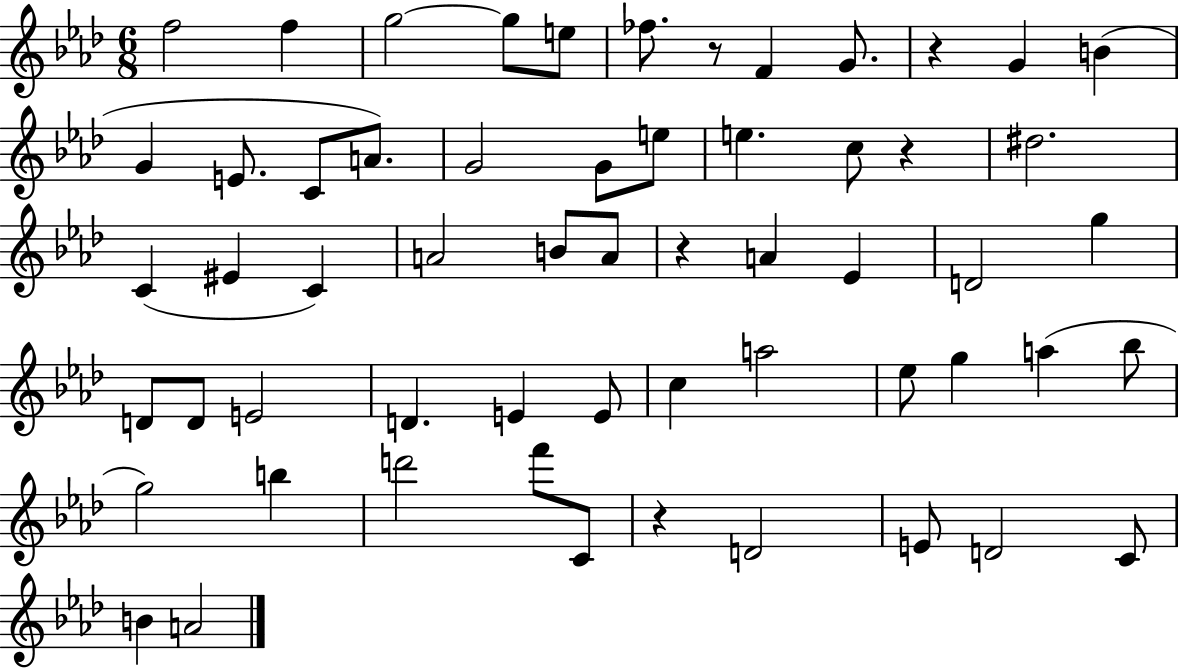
{
  \clef treble
  \numericTimeSignature
  \time 6/8
  \key aes \major
  f''2 f''4 | g''2~ g''8 e''8 | fes''8. r8 f'4 g'8. | r4 g'4 b'4( | \break g'4 e'8. c'8 a'8.) | g'2 g'8 e''8 | e''4. c''8 r4 | dis''2. | \break c'4( eis'4 c'4) | a'2 b'8 a'8 | r4 a'4 ees'4 | d'2 g''4 | \break d'8 d'8 e'2 | d'4. e'4 e'8 | c''4 a''2 | ees''8 g''4 a''4( bes''8 | \break g''2) b''4 | d'''2 f'''8 c'8 | r4 d'2 | e'8 d'2 c'8 | \break b'4 a'2 | \bar "|."
}